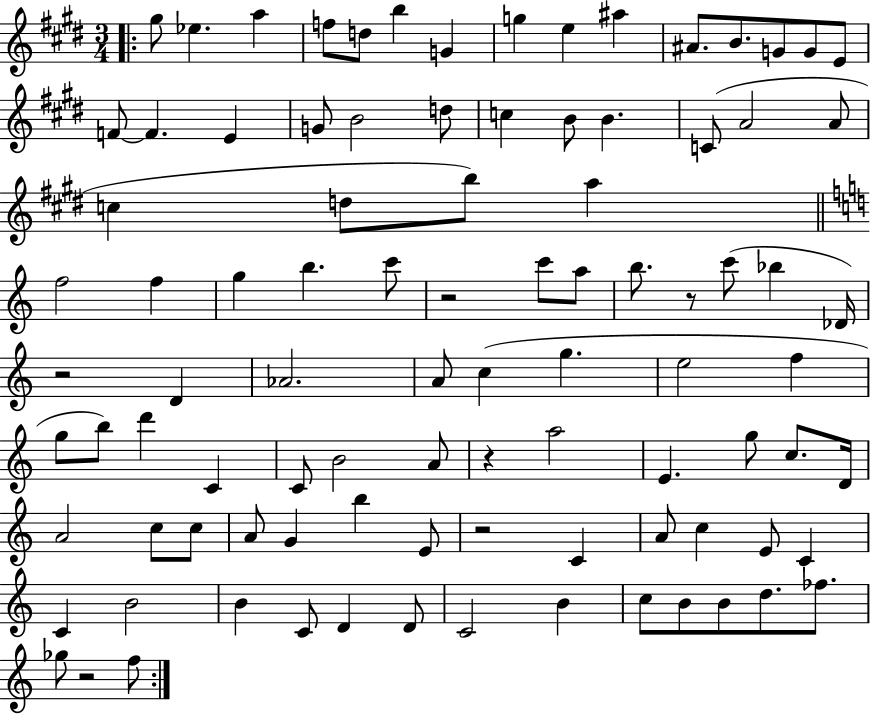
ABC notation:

X:1
T:
M:3/4
L:1/8
K:E
|: g _e3 a2 | =f =d b2 =G2 | =g2 e2 ^a2 | ^A3/2 B3/2 =G =G E |
=F- =F3 E2 | =G B4 =d | =c2 B B3 | (=C A4 A |
=c2 =d b) a2 ||
K:Am
f4 f2 | g2 b3 c' | z4 c' a | b3/2 z (c' _b2 _D/2) |
z4 D2 | _A6 | A (c2 g3 | e4 f2 |
g b) d'2 C2 | C B4 A | z2 a4 | E3 g c3/2 D/2 |
A4 c c | A G2 b2 E | z4 C2 | A c2 E C2 |
C2 B4 | B2 C D2 D | C4 B2 | c B B d3/2 _f3/2 |
_g z4 f :|